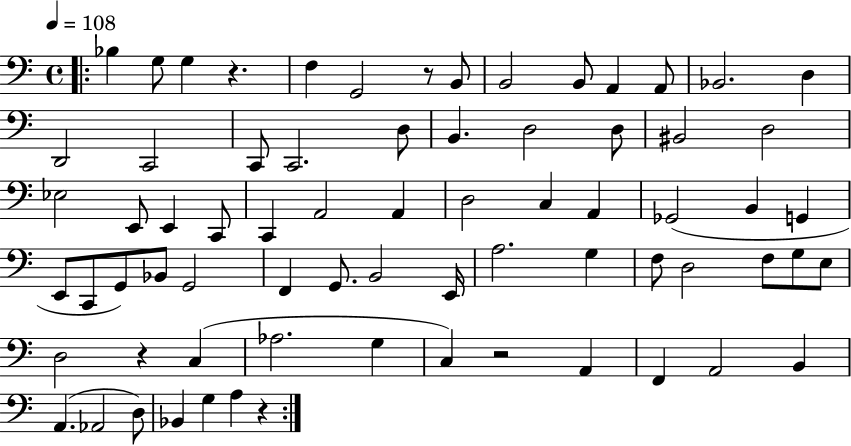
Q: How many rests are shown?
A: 5